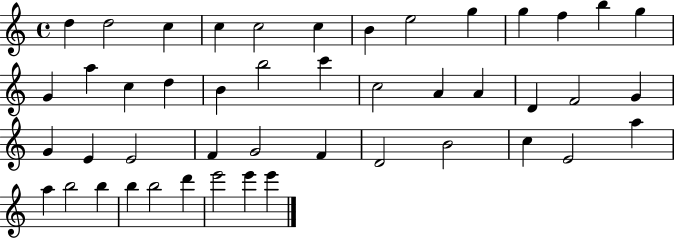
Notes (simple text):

D5/q D5/h C5/q C5/q C5/h C5/q B4/q E5/h G5/q G5/q F5/q B5/q G5/q G4/q A5/q C5/q D5/q B4/q B5/h C6/q C5/h A4/q A4/q D4/q F4/h G4/q G4/q E4/q E4/h F4/q G4/h F4/q D4/h B4/h C5/q E4/h A5/q A5/q B5/h B5/q B5/q B5/h D6/q E6/h E6/q E6/q